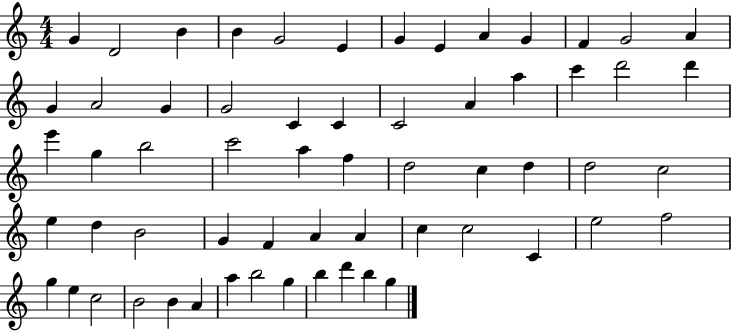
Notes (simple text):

G4/q D4/h B4/q B4/q G4/h E4/q G4/q E4/q A4/q G4/q F4/q G4/h A4/q G4/q A4/h G4/q G4/h C4/q C4/q C4/h A4/q A5/q C6/q D6/h D6/q E6/q G5/q B5/h C6/h A5/q F5/q D5/h C5/q D5/q D5/h C5/h E5/q D5/q B4/h G4/q F4/q A4/q A4/q C5/q C5/h C4/q E5/h F5/h G5/q E5/q C5/h B4/h B4/q A4/q A5/q B5/h G5/q B5/q D6/q B5/q G5/q